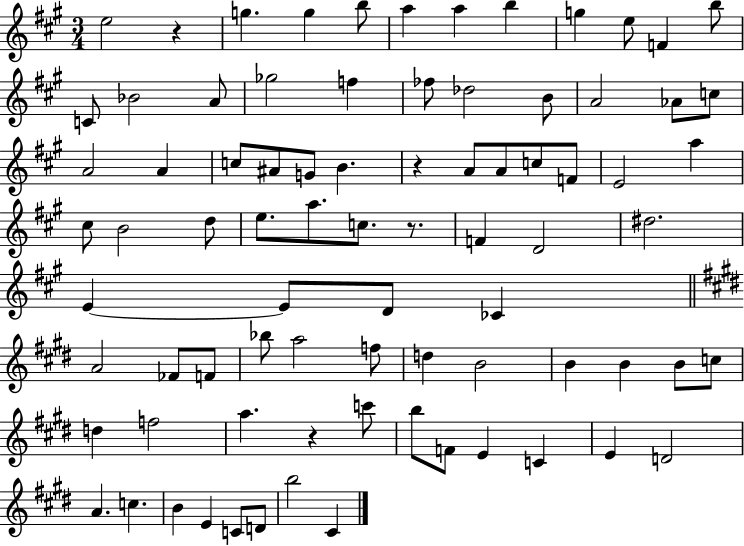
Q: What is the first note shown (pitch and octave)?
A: E5